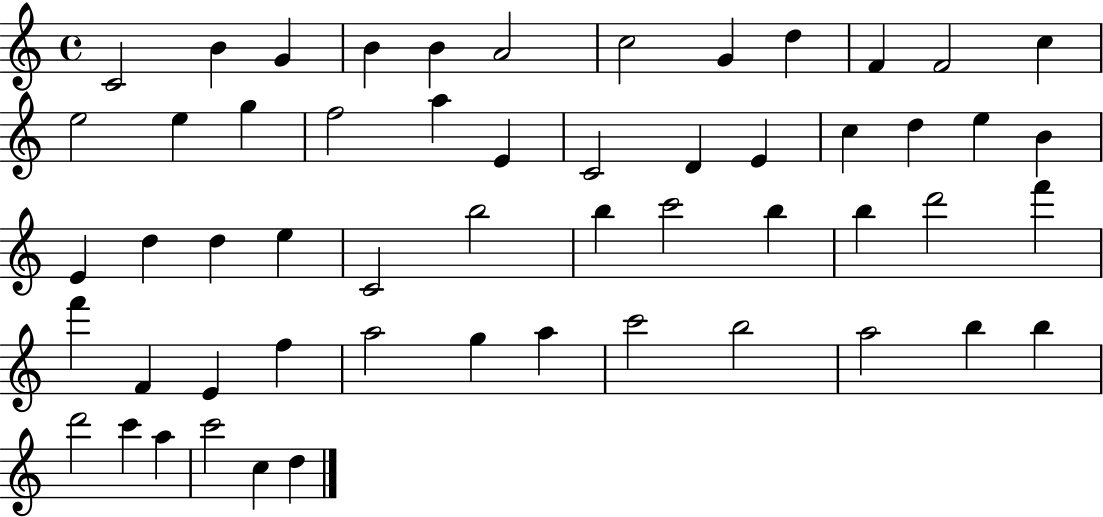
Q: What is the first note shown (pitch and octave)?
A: C4